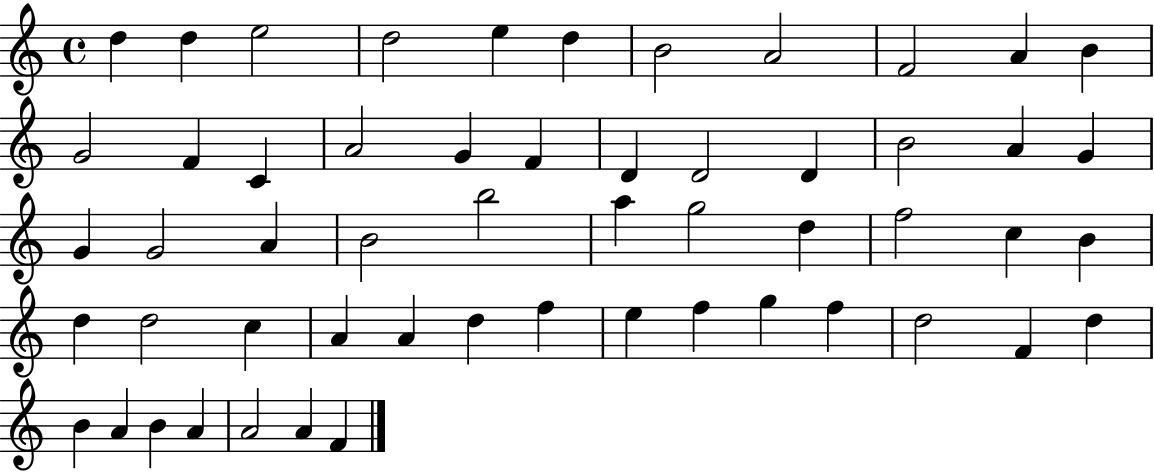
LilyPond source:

{
  \clef treble
  \time 4/4
  \defaultTimeSignature
  \key c \major
  d''4 d''4 e''2 | d''2 e''4 d''4 | b'2 a'2 | f'2 a'4 b'4 | \break g'2 f'4 c'4 | a'2 g'4 f'4 | d'4 d'2 d'4 | b'2 a'4 g'4 | \break g'4 g'2 a'4 | b'2 b''2 | a''4 g''2 d''4 | f''2 c''4 b'4 | \break d''4 d''2 c''4 | a'4 a'4 d''4 f''4 | e''4 f''4 g''4 f''4 | d''2 f'4 d''4 | \break b'4 a'4 b'4 a'4 | a'2 a'4 f'4 | \bar "|."
}